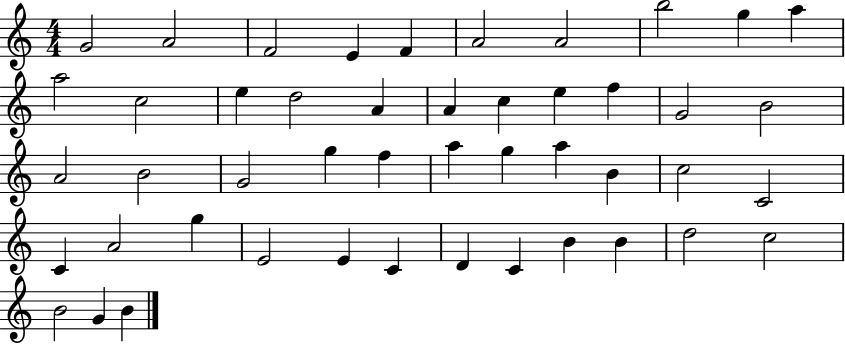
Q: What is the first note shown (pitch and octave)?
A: G4